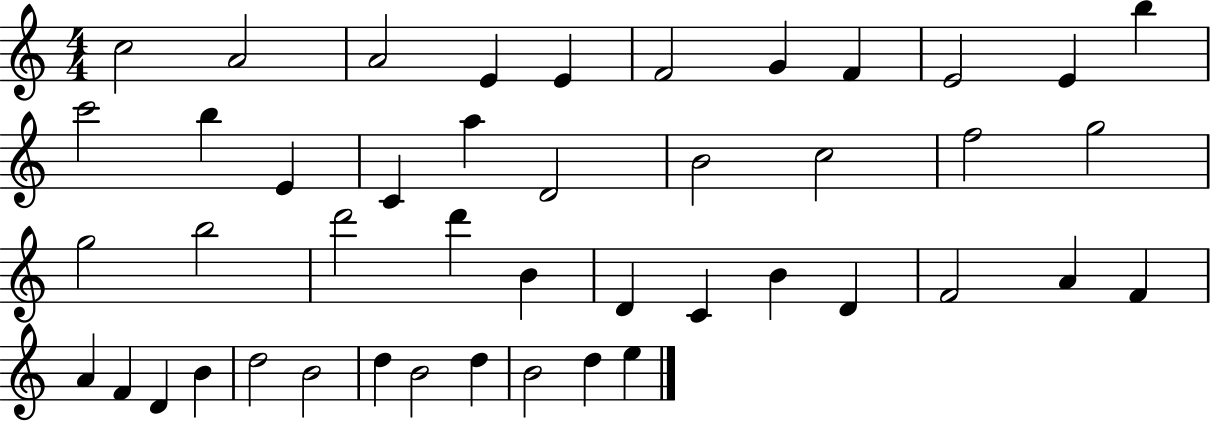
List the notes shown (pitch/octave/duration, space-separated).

C5/h A4/h A4/h E4/q E4/q F4/h G4/q F4/q E4/h E4/q B5/q C6/h B5/q E4/q C4/q A5/q D4/h B4/h C5/h F5/h G5/h G5/h B5/h D6/h D6/q B4/q D4/q C4/q B4/q D4/q F4/h A4/q F4/q A4/q F4/q D4/q B4/q D5/h B4/h D5/q B4/h D5/q B4/h D5/q E5/q